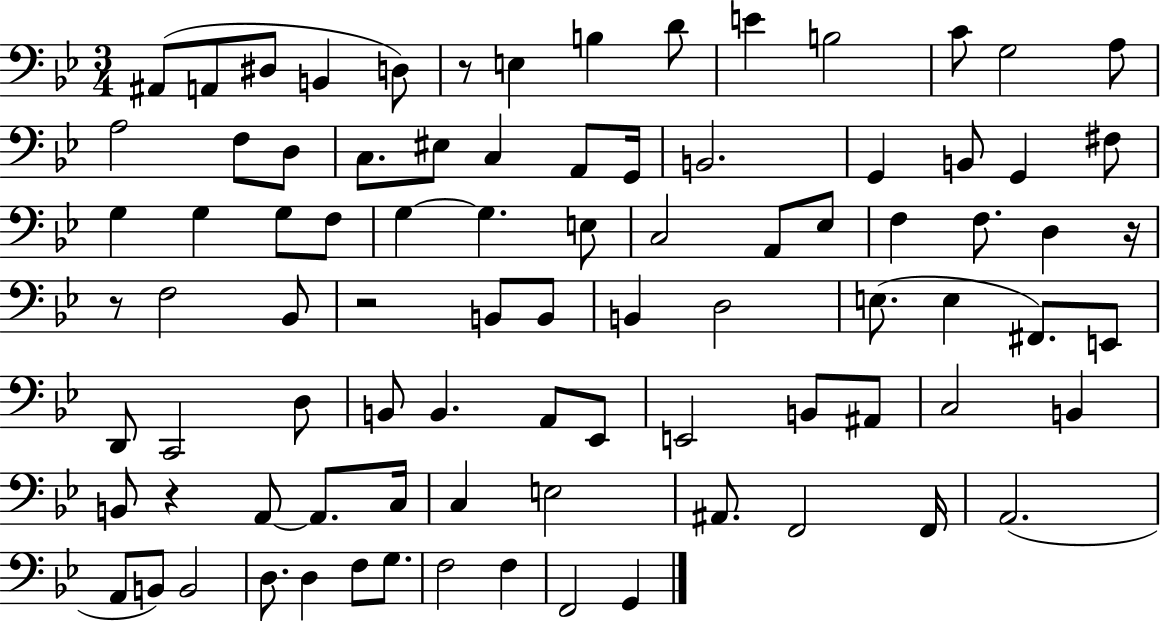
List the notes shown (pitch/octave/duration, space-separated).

A#2/e A2/e D#3/e B2/q D3/e R/e E3/q B3/q D4/e E4/q B3/h C4/e G3/h A3/e A3/h F3/e D3/e C3/e. E#3/e C3/q A2/e G2/s B2/h. G2/q B2/e G2/q F#3/e G3/q G3/q G3/e F3/e G3/q G3/q. E3/e C3/h A2/e Eb3/e F3/q F3/e. D3/q R/s R/e F3/h Bb2/e R/h B2/e B2/e B2/q D3/h E3/e. E3/q F#2/e. E2/e D2/e C2/h D3/e B2/e B2/q. A2/e Eb2/e E2/h B2/e A#2/e C3/h B2/q B2/e R/q A2/e A2/e. C3/s C3/q E3/h A#2/e. F2/h F2/s A2/h. A2/e B2/e B2/h D3/e. D3/q F3/e G3/e. F3/h F3/q F2/h G2/q